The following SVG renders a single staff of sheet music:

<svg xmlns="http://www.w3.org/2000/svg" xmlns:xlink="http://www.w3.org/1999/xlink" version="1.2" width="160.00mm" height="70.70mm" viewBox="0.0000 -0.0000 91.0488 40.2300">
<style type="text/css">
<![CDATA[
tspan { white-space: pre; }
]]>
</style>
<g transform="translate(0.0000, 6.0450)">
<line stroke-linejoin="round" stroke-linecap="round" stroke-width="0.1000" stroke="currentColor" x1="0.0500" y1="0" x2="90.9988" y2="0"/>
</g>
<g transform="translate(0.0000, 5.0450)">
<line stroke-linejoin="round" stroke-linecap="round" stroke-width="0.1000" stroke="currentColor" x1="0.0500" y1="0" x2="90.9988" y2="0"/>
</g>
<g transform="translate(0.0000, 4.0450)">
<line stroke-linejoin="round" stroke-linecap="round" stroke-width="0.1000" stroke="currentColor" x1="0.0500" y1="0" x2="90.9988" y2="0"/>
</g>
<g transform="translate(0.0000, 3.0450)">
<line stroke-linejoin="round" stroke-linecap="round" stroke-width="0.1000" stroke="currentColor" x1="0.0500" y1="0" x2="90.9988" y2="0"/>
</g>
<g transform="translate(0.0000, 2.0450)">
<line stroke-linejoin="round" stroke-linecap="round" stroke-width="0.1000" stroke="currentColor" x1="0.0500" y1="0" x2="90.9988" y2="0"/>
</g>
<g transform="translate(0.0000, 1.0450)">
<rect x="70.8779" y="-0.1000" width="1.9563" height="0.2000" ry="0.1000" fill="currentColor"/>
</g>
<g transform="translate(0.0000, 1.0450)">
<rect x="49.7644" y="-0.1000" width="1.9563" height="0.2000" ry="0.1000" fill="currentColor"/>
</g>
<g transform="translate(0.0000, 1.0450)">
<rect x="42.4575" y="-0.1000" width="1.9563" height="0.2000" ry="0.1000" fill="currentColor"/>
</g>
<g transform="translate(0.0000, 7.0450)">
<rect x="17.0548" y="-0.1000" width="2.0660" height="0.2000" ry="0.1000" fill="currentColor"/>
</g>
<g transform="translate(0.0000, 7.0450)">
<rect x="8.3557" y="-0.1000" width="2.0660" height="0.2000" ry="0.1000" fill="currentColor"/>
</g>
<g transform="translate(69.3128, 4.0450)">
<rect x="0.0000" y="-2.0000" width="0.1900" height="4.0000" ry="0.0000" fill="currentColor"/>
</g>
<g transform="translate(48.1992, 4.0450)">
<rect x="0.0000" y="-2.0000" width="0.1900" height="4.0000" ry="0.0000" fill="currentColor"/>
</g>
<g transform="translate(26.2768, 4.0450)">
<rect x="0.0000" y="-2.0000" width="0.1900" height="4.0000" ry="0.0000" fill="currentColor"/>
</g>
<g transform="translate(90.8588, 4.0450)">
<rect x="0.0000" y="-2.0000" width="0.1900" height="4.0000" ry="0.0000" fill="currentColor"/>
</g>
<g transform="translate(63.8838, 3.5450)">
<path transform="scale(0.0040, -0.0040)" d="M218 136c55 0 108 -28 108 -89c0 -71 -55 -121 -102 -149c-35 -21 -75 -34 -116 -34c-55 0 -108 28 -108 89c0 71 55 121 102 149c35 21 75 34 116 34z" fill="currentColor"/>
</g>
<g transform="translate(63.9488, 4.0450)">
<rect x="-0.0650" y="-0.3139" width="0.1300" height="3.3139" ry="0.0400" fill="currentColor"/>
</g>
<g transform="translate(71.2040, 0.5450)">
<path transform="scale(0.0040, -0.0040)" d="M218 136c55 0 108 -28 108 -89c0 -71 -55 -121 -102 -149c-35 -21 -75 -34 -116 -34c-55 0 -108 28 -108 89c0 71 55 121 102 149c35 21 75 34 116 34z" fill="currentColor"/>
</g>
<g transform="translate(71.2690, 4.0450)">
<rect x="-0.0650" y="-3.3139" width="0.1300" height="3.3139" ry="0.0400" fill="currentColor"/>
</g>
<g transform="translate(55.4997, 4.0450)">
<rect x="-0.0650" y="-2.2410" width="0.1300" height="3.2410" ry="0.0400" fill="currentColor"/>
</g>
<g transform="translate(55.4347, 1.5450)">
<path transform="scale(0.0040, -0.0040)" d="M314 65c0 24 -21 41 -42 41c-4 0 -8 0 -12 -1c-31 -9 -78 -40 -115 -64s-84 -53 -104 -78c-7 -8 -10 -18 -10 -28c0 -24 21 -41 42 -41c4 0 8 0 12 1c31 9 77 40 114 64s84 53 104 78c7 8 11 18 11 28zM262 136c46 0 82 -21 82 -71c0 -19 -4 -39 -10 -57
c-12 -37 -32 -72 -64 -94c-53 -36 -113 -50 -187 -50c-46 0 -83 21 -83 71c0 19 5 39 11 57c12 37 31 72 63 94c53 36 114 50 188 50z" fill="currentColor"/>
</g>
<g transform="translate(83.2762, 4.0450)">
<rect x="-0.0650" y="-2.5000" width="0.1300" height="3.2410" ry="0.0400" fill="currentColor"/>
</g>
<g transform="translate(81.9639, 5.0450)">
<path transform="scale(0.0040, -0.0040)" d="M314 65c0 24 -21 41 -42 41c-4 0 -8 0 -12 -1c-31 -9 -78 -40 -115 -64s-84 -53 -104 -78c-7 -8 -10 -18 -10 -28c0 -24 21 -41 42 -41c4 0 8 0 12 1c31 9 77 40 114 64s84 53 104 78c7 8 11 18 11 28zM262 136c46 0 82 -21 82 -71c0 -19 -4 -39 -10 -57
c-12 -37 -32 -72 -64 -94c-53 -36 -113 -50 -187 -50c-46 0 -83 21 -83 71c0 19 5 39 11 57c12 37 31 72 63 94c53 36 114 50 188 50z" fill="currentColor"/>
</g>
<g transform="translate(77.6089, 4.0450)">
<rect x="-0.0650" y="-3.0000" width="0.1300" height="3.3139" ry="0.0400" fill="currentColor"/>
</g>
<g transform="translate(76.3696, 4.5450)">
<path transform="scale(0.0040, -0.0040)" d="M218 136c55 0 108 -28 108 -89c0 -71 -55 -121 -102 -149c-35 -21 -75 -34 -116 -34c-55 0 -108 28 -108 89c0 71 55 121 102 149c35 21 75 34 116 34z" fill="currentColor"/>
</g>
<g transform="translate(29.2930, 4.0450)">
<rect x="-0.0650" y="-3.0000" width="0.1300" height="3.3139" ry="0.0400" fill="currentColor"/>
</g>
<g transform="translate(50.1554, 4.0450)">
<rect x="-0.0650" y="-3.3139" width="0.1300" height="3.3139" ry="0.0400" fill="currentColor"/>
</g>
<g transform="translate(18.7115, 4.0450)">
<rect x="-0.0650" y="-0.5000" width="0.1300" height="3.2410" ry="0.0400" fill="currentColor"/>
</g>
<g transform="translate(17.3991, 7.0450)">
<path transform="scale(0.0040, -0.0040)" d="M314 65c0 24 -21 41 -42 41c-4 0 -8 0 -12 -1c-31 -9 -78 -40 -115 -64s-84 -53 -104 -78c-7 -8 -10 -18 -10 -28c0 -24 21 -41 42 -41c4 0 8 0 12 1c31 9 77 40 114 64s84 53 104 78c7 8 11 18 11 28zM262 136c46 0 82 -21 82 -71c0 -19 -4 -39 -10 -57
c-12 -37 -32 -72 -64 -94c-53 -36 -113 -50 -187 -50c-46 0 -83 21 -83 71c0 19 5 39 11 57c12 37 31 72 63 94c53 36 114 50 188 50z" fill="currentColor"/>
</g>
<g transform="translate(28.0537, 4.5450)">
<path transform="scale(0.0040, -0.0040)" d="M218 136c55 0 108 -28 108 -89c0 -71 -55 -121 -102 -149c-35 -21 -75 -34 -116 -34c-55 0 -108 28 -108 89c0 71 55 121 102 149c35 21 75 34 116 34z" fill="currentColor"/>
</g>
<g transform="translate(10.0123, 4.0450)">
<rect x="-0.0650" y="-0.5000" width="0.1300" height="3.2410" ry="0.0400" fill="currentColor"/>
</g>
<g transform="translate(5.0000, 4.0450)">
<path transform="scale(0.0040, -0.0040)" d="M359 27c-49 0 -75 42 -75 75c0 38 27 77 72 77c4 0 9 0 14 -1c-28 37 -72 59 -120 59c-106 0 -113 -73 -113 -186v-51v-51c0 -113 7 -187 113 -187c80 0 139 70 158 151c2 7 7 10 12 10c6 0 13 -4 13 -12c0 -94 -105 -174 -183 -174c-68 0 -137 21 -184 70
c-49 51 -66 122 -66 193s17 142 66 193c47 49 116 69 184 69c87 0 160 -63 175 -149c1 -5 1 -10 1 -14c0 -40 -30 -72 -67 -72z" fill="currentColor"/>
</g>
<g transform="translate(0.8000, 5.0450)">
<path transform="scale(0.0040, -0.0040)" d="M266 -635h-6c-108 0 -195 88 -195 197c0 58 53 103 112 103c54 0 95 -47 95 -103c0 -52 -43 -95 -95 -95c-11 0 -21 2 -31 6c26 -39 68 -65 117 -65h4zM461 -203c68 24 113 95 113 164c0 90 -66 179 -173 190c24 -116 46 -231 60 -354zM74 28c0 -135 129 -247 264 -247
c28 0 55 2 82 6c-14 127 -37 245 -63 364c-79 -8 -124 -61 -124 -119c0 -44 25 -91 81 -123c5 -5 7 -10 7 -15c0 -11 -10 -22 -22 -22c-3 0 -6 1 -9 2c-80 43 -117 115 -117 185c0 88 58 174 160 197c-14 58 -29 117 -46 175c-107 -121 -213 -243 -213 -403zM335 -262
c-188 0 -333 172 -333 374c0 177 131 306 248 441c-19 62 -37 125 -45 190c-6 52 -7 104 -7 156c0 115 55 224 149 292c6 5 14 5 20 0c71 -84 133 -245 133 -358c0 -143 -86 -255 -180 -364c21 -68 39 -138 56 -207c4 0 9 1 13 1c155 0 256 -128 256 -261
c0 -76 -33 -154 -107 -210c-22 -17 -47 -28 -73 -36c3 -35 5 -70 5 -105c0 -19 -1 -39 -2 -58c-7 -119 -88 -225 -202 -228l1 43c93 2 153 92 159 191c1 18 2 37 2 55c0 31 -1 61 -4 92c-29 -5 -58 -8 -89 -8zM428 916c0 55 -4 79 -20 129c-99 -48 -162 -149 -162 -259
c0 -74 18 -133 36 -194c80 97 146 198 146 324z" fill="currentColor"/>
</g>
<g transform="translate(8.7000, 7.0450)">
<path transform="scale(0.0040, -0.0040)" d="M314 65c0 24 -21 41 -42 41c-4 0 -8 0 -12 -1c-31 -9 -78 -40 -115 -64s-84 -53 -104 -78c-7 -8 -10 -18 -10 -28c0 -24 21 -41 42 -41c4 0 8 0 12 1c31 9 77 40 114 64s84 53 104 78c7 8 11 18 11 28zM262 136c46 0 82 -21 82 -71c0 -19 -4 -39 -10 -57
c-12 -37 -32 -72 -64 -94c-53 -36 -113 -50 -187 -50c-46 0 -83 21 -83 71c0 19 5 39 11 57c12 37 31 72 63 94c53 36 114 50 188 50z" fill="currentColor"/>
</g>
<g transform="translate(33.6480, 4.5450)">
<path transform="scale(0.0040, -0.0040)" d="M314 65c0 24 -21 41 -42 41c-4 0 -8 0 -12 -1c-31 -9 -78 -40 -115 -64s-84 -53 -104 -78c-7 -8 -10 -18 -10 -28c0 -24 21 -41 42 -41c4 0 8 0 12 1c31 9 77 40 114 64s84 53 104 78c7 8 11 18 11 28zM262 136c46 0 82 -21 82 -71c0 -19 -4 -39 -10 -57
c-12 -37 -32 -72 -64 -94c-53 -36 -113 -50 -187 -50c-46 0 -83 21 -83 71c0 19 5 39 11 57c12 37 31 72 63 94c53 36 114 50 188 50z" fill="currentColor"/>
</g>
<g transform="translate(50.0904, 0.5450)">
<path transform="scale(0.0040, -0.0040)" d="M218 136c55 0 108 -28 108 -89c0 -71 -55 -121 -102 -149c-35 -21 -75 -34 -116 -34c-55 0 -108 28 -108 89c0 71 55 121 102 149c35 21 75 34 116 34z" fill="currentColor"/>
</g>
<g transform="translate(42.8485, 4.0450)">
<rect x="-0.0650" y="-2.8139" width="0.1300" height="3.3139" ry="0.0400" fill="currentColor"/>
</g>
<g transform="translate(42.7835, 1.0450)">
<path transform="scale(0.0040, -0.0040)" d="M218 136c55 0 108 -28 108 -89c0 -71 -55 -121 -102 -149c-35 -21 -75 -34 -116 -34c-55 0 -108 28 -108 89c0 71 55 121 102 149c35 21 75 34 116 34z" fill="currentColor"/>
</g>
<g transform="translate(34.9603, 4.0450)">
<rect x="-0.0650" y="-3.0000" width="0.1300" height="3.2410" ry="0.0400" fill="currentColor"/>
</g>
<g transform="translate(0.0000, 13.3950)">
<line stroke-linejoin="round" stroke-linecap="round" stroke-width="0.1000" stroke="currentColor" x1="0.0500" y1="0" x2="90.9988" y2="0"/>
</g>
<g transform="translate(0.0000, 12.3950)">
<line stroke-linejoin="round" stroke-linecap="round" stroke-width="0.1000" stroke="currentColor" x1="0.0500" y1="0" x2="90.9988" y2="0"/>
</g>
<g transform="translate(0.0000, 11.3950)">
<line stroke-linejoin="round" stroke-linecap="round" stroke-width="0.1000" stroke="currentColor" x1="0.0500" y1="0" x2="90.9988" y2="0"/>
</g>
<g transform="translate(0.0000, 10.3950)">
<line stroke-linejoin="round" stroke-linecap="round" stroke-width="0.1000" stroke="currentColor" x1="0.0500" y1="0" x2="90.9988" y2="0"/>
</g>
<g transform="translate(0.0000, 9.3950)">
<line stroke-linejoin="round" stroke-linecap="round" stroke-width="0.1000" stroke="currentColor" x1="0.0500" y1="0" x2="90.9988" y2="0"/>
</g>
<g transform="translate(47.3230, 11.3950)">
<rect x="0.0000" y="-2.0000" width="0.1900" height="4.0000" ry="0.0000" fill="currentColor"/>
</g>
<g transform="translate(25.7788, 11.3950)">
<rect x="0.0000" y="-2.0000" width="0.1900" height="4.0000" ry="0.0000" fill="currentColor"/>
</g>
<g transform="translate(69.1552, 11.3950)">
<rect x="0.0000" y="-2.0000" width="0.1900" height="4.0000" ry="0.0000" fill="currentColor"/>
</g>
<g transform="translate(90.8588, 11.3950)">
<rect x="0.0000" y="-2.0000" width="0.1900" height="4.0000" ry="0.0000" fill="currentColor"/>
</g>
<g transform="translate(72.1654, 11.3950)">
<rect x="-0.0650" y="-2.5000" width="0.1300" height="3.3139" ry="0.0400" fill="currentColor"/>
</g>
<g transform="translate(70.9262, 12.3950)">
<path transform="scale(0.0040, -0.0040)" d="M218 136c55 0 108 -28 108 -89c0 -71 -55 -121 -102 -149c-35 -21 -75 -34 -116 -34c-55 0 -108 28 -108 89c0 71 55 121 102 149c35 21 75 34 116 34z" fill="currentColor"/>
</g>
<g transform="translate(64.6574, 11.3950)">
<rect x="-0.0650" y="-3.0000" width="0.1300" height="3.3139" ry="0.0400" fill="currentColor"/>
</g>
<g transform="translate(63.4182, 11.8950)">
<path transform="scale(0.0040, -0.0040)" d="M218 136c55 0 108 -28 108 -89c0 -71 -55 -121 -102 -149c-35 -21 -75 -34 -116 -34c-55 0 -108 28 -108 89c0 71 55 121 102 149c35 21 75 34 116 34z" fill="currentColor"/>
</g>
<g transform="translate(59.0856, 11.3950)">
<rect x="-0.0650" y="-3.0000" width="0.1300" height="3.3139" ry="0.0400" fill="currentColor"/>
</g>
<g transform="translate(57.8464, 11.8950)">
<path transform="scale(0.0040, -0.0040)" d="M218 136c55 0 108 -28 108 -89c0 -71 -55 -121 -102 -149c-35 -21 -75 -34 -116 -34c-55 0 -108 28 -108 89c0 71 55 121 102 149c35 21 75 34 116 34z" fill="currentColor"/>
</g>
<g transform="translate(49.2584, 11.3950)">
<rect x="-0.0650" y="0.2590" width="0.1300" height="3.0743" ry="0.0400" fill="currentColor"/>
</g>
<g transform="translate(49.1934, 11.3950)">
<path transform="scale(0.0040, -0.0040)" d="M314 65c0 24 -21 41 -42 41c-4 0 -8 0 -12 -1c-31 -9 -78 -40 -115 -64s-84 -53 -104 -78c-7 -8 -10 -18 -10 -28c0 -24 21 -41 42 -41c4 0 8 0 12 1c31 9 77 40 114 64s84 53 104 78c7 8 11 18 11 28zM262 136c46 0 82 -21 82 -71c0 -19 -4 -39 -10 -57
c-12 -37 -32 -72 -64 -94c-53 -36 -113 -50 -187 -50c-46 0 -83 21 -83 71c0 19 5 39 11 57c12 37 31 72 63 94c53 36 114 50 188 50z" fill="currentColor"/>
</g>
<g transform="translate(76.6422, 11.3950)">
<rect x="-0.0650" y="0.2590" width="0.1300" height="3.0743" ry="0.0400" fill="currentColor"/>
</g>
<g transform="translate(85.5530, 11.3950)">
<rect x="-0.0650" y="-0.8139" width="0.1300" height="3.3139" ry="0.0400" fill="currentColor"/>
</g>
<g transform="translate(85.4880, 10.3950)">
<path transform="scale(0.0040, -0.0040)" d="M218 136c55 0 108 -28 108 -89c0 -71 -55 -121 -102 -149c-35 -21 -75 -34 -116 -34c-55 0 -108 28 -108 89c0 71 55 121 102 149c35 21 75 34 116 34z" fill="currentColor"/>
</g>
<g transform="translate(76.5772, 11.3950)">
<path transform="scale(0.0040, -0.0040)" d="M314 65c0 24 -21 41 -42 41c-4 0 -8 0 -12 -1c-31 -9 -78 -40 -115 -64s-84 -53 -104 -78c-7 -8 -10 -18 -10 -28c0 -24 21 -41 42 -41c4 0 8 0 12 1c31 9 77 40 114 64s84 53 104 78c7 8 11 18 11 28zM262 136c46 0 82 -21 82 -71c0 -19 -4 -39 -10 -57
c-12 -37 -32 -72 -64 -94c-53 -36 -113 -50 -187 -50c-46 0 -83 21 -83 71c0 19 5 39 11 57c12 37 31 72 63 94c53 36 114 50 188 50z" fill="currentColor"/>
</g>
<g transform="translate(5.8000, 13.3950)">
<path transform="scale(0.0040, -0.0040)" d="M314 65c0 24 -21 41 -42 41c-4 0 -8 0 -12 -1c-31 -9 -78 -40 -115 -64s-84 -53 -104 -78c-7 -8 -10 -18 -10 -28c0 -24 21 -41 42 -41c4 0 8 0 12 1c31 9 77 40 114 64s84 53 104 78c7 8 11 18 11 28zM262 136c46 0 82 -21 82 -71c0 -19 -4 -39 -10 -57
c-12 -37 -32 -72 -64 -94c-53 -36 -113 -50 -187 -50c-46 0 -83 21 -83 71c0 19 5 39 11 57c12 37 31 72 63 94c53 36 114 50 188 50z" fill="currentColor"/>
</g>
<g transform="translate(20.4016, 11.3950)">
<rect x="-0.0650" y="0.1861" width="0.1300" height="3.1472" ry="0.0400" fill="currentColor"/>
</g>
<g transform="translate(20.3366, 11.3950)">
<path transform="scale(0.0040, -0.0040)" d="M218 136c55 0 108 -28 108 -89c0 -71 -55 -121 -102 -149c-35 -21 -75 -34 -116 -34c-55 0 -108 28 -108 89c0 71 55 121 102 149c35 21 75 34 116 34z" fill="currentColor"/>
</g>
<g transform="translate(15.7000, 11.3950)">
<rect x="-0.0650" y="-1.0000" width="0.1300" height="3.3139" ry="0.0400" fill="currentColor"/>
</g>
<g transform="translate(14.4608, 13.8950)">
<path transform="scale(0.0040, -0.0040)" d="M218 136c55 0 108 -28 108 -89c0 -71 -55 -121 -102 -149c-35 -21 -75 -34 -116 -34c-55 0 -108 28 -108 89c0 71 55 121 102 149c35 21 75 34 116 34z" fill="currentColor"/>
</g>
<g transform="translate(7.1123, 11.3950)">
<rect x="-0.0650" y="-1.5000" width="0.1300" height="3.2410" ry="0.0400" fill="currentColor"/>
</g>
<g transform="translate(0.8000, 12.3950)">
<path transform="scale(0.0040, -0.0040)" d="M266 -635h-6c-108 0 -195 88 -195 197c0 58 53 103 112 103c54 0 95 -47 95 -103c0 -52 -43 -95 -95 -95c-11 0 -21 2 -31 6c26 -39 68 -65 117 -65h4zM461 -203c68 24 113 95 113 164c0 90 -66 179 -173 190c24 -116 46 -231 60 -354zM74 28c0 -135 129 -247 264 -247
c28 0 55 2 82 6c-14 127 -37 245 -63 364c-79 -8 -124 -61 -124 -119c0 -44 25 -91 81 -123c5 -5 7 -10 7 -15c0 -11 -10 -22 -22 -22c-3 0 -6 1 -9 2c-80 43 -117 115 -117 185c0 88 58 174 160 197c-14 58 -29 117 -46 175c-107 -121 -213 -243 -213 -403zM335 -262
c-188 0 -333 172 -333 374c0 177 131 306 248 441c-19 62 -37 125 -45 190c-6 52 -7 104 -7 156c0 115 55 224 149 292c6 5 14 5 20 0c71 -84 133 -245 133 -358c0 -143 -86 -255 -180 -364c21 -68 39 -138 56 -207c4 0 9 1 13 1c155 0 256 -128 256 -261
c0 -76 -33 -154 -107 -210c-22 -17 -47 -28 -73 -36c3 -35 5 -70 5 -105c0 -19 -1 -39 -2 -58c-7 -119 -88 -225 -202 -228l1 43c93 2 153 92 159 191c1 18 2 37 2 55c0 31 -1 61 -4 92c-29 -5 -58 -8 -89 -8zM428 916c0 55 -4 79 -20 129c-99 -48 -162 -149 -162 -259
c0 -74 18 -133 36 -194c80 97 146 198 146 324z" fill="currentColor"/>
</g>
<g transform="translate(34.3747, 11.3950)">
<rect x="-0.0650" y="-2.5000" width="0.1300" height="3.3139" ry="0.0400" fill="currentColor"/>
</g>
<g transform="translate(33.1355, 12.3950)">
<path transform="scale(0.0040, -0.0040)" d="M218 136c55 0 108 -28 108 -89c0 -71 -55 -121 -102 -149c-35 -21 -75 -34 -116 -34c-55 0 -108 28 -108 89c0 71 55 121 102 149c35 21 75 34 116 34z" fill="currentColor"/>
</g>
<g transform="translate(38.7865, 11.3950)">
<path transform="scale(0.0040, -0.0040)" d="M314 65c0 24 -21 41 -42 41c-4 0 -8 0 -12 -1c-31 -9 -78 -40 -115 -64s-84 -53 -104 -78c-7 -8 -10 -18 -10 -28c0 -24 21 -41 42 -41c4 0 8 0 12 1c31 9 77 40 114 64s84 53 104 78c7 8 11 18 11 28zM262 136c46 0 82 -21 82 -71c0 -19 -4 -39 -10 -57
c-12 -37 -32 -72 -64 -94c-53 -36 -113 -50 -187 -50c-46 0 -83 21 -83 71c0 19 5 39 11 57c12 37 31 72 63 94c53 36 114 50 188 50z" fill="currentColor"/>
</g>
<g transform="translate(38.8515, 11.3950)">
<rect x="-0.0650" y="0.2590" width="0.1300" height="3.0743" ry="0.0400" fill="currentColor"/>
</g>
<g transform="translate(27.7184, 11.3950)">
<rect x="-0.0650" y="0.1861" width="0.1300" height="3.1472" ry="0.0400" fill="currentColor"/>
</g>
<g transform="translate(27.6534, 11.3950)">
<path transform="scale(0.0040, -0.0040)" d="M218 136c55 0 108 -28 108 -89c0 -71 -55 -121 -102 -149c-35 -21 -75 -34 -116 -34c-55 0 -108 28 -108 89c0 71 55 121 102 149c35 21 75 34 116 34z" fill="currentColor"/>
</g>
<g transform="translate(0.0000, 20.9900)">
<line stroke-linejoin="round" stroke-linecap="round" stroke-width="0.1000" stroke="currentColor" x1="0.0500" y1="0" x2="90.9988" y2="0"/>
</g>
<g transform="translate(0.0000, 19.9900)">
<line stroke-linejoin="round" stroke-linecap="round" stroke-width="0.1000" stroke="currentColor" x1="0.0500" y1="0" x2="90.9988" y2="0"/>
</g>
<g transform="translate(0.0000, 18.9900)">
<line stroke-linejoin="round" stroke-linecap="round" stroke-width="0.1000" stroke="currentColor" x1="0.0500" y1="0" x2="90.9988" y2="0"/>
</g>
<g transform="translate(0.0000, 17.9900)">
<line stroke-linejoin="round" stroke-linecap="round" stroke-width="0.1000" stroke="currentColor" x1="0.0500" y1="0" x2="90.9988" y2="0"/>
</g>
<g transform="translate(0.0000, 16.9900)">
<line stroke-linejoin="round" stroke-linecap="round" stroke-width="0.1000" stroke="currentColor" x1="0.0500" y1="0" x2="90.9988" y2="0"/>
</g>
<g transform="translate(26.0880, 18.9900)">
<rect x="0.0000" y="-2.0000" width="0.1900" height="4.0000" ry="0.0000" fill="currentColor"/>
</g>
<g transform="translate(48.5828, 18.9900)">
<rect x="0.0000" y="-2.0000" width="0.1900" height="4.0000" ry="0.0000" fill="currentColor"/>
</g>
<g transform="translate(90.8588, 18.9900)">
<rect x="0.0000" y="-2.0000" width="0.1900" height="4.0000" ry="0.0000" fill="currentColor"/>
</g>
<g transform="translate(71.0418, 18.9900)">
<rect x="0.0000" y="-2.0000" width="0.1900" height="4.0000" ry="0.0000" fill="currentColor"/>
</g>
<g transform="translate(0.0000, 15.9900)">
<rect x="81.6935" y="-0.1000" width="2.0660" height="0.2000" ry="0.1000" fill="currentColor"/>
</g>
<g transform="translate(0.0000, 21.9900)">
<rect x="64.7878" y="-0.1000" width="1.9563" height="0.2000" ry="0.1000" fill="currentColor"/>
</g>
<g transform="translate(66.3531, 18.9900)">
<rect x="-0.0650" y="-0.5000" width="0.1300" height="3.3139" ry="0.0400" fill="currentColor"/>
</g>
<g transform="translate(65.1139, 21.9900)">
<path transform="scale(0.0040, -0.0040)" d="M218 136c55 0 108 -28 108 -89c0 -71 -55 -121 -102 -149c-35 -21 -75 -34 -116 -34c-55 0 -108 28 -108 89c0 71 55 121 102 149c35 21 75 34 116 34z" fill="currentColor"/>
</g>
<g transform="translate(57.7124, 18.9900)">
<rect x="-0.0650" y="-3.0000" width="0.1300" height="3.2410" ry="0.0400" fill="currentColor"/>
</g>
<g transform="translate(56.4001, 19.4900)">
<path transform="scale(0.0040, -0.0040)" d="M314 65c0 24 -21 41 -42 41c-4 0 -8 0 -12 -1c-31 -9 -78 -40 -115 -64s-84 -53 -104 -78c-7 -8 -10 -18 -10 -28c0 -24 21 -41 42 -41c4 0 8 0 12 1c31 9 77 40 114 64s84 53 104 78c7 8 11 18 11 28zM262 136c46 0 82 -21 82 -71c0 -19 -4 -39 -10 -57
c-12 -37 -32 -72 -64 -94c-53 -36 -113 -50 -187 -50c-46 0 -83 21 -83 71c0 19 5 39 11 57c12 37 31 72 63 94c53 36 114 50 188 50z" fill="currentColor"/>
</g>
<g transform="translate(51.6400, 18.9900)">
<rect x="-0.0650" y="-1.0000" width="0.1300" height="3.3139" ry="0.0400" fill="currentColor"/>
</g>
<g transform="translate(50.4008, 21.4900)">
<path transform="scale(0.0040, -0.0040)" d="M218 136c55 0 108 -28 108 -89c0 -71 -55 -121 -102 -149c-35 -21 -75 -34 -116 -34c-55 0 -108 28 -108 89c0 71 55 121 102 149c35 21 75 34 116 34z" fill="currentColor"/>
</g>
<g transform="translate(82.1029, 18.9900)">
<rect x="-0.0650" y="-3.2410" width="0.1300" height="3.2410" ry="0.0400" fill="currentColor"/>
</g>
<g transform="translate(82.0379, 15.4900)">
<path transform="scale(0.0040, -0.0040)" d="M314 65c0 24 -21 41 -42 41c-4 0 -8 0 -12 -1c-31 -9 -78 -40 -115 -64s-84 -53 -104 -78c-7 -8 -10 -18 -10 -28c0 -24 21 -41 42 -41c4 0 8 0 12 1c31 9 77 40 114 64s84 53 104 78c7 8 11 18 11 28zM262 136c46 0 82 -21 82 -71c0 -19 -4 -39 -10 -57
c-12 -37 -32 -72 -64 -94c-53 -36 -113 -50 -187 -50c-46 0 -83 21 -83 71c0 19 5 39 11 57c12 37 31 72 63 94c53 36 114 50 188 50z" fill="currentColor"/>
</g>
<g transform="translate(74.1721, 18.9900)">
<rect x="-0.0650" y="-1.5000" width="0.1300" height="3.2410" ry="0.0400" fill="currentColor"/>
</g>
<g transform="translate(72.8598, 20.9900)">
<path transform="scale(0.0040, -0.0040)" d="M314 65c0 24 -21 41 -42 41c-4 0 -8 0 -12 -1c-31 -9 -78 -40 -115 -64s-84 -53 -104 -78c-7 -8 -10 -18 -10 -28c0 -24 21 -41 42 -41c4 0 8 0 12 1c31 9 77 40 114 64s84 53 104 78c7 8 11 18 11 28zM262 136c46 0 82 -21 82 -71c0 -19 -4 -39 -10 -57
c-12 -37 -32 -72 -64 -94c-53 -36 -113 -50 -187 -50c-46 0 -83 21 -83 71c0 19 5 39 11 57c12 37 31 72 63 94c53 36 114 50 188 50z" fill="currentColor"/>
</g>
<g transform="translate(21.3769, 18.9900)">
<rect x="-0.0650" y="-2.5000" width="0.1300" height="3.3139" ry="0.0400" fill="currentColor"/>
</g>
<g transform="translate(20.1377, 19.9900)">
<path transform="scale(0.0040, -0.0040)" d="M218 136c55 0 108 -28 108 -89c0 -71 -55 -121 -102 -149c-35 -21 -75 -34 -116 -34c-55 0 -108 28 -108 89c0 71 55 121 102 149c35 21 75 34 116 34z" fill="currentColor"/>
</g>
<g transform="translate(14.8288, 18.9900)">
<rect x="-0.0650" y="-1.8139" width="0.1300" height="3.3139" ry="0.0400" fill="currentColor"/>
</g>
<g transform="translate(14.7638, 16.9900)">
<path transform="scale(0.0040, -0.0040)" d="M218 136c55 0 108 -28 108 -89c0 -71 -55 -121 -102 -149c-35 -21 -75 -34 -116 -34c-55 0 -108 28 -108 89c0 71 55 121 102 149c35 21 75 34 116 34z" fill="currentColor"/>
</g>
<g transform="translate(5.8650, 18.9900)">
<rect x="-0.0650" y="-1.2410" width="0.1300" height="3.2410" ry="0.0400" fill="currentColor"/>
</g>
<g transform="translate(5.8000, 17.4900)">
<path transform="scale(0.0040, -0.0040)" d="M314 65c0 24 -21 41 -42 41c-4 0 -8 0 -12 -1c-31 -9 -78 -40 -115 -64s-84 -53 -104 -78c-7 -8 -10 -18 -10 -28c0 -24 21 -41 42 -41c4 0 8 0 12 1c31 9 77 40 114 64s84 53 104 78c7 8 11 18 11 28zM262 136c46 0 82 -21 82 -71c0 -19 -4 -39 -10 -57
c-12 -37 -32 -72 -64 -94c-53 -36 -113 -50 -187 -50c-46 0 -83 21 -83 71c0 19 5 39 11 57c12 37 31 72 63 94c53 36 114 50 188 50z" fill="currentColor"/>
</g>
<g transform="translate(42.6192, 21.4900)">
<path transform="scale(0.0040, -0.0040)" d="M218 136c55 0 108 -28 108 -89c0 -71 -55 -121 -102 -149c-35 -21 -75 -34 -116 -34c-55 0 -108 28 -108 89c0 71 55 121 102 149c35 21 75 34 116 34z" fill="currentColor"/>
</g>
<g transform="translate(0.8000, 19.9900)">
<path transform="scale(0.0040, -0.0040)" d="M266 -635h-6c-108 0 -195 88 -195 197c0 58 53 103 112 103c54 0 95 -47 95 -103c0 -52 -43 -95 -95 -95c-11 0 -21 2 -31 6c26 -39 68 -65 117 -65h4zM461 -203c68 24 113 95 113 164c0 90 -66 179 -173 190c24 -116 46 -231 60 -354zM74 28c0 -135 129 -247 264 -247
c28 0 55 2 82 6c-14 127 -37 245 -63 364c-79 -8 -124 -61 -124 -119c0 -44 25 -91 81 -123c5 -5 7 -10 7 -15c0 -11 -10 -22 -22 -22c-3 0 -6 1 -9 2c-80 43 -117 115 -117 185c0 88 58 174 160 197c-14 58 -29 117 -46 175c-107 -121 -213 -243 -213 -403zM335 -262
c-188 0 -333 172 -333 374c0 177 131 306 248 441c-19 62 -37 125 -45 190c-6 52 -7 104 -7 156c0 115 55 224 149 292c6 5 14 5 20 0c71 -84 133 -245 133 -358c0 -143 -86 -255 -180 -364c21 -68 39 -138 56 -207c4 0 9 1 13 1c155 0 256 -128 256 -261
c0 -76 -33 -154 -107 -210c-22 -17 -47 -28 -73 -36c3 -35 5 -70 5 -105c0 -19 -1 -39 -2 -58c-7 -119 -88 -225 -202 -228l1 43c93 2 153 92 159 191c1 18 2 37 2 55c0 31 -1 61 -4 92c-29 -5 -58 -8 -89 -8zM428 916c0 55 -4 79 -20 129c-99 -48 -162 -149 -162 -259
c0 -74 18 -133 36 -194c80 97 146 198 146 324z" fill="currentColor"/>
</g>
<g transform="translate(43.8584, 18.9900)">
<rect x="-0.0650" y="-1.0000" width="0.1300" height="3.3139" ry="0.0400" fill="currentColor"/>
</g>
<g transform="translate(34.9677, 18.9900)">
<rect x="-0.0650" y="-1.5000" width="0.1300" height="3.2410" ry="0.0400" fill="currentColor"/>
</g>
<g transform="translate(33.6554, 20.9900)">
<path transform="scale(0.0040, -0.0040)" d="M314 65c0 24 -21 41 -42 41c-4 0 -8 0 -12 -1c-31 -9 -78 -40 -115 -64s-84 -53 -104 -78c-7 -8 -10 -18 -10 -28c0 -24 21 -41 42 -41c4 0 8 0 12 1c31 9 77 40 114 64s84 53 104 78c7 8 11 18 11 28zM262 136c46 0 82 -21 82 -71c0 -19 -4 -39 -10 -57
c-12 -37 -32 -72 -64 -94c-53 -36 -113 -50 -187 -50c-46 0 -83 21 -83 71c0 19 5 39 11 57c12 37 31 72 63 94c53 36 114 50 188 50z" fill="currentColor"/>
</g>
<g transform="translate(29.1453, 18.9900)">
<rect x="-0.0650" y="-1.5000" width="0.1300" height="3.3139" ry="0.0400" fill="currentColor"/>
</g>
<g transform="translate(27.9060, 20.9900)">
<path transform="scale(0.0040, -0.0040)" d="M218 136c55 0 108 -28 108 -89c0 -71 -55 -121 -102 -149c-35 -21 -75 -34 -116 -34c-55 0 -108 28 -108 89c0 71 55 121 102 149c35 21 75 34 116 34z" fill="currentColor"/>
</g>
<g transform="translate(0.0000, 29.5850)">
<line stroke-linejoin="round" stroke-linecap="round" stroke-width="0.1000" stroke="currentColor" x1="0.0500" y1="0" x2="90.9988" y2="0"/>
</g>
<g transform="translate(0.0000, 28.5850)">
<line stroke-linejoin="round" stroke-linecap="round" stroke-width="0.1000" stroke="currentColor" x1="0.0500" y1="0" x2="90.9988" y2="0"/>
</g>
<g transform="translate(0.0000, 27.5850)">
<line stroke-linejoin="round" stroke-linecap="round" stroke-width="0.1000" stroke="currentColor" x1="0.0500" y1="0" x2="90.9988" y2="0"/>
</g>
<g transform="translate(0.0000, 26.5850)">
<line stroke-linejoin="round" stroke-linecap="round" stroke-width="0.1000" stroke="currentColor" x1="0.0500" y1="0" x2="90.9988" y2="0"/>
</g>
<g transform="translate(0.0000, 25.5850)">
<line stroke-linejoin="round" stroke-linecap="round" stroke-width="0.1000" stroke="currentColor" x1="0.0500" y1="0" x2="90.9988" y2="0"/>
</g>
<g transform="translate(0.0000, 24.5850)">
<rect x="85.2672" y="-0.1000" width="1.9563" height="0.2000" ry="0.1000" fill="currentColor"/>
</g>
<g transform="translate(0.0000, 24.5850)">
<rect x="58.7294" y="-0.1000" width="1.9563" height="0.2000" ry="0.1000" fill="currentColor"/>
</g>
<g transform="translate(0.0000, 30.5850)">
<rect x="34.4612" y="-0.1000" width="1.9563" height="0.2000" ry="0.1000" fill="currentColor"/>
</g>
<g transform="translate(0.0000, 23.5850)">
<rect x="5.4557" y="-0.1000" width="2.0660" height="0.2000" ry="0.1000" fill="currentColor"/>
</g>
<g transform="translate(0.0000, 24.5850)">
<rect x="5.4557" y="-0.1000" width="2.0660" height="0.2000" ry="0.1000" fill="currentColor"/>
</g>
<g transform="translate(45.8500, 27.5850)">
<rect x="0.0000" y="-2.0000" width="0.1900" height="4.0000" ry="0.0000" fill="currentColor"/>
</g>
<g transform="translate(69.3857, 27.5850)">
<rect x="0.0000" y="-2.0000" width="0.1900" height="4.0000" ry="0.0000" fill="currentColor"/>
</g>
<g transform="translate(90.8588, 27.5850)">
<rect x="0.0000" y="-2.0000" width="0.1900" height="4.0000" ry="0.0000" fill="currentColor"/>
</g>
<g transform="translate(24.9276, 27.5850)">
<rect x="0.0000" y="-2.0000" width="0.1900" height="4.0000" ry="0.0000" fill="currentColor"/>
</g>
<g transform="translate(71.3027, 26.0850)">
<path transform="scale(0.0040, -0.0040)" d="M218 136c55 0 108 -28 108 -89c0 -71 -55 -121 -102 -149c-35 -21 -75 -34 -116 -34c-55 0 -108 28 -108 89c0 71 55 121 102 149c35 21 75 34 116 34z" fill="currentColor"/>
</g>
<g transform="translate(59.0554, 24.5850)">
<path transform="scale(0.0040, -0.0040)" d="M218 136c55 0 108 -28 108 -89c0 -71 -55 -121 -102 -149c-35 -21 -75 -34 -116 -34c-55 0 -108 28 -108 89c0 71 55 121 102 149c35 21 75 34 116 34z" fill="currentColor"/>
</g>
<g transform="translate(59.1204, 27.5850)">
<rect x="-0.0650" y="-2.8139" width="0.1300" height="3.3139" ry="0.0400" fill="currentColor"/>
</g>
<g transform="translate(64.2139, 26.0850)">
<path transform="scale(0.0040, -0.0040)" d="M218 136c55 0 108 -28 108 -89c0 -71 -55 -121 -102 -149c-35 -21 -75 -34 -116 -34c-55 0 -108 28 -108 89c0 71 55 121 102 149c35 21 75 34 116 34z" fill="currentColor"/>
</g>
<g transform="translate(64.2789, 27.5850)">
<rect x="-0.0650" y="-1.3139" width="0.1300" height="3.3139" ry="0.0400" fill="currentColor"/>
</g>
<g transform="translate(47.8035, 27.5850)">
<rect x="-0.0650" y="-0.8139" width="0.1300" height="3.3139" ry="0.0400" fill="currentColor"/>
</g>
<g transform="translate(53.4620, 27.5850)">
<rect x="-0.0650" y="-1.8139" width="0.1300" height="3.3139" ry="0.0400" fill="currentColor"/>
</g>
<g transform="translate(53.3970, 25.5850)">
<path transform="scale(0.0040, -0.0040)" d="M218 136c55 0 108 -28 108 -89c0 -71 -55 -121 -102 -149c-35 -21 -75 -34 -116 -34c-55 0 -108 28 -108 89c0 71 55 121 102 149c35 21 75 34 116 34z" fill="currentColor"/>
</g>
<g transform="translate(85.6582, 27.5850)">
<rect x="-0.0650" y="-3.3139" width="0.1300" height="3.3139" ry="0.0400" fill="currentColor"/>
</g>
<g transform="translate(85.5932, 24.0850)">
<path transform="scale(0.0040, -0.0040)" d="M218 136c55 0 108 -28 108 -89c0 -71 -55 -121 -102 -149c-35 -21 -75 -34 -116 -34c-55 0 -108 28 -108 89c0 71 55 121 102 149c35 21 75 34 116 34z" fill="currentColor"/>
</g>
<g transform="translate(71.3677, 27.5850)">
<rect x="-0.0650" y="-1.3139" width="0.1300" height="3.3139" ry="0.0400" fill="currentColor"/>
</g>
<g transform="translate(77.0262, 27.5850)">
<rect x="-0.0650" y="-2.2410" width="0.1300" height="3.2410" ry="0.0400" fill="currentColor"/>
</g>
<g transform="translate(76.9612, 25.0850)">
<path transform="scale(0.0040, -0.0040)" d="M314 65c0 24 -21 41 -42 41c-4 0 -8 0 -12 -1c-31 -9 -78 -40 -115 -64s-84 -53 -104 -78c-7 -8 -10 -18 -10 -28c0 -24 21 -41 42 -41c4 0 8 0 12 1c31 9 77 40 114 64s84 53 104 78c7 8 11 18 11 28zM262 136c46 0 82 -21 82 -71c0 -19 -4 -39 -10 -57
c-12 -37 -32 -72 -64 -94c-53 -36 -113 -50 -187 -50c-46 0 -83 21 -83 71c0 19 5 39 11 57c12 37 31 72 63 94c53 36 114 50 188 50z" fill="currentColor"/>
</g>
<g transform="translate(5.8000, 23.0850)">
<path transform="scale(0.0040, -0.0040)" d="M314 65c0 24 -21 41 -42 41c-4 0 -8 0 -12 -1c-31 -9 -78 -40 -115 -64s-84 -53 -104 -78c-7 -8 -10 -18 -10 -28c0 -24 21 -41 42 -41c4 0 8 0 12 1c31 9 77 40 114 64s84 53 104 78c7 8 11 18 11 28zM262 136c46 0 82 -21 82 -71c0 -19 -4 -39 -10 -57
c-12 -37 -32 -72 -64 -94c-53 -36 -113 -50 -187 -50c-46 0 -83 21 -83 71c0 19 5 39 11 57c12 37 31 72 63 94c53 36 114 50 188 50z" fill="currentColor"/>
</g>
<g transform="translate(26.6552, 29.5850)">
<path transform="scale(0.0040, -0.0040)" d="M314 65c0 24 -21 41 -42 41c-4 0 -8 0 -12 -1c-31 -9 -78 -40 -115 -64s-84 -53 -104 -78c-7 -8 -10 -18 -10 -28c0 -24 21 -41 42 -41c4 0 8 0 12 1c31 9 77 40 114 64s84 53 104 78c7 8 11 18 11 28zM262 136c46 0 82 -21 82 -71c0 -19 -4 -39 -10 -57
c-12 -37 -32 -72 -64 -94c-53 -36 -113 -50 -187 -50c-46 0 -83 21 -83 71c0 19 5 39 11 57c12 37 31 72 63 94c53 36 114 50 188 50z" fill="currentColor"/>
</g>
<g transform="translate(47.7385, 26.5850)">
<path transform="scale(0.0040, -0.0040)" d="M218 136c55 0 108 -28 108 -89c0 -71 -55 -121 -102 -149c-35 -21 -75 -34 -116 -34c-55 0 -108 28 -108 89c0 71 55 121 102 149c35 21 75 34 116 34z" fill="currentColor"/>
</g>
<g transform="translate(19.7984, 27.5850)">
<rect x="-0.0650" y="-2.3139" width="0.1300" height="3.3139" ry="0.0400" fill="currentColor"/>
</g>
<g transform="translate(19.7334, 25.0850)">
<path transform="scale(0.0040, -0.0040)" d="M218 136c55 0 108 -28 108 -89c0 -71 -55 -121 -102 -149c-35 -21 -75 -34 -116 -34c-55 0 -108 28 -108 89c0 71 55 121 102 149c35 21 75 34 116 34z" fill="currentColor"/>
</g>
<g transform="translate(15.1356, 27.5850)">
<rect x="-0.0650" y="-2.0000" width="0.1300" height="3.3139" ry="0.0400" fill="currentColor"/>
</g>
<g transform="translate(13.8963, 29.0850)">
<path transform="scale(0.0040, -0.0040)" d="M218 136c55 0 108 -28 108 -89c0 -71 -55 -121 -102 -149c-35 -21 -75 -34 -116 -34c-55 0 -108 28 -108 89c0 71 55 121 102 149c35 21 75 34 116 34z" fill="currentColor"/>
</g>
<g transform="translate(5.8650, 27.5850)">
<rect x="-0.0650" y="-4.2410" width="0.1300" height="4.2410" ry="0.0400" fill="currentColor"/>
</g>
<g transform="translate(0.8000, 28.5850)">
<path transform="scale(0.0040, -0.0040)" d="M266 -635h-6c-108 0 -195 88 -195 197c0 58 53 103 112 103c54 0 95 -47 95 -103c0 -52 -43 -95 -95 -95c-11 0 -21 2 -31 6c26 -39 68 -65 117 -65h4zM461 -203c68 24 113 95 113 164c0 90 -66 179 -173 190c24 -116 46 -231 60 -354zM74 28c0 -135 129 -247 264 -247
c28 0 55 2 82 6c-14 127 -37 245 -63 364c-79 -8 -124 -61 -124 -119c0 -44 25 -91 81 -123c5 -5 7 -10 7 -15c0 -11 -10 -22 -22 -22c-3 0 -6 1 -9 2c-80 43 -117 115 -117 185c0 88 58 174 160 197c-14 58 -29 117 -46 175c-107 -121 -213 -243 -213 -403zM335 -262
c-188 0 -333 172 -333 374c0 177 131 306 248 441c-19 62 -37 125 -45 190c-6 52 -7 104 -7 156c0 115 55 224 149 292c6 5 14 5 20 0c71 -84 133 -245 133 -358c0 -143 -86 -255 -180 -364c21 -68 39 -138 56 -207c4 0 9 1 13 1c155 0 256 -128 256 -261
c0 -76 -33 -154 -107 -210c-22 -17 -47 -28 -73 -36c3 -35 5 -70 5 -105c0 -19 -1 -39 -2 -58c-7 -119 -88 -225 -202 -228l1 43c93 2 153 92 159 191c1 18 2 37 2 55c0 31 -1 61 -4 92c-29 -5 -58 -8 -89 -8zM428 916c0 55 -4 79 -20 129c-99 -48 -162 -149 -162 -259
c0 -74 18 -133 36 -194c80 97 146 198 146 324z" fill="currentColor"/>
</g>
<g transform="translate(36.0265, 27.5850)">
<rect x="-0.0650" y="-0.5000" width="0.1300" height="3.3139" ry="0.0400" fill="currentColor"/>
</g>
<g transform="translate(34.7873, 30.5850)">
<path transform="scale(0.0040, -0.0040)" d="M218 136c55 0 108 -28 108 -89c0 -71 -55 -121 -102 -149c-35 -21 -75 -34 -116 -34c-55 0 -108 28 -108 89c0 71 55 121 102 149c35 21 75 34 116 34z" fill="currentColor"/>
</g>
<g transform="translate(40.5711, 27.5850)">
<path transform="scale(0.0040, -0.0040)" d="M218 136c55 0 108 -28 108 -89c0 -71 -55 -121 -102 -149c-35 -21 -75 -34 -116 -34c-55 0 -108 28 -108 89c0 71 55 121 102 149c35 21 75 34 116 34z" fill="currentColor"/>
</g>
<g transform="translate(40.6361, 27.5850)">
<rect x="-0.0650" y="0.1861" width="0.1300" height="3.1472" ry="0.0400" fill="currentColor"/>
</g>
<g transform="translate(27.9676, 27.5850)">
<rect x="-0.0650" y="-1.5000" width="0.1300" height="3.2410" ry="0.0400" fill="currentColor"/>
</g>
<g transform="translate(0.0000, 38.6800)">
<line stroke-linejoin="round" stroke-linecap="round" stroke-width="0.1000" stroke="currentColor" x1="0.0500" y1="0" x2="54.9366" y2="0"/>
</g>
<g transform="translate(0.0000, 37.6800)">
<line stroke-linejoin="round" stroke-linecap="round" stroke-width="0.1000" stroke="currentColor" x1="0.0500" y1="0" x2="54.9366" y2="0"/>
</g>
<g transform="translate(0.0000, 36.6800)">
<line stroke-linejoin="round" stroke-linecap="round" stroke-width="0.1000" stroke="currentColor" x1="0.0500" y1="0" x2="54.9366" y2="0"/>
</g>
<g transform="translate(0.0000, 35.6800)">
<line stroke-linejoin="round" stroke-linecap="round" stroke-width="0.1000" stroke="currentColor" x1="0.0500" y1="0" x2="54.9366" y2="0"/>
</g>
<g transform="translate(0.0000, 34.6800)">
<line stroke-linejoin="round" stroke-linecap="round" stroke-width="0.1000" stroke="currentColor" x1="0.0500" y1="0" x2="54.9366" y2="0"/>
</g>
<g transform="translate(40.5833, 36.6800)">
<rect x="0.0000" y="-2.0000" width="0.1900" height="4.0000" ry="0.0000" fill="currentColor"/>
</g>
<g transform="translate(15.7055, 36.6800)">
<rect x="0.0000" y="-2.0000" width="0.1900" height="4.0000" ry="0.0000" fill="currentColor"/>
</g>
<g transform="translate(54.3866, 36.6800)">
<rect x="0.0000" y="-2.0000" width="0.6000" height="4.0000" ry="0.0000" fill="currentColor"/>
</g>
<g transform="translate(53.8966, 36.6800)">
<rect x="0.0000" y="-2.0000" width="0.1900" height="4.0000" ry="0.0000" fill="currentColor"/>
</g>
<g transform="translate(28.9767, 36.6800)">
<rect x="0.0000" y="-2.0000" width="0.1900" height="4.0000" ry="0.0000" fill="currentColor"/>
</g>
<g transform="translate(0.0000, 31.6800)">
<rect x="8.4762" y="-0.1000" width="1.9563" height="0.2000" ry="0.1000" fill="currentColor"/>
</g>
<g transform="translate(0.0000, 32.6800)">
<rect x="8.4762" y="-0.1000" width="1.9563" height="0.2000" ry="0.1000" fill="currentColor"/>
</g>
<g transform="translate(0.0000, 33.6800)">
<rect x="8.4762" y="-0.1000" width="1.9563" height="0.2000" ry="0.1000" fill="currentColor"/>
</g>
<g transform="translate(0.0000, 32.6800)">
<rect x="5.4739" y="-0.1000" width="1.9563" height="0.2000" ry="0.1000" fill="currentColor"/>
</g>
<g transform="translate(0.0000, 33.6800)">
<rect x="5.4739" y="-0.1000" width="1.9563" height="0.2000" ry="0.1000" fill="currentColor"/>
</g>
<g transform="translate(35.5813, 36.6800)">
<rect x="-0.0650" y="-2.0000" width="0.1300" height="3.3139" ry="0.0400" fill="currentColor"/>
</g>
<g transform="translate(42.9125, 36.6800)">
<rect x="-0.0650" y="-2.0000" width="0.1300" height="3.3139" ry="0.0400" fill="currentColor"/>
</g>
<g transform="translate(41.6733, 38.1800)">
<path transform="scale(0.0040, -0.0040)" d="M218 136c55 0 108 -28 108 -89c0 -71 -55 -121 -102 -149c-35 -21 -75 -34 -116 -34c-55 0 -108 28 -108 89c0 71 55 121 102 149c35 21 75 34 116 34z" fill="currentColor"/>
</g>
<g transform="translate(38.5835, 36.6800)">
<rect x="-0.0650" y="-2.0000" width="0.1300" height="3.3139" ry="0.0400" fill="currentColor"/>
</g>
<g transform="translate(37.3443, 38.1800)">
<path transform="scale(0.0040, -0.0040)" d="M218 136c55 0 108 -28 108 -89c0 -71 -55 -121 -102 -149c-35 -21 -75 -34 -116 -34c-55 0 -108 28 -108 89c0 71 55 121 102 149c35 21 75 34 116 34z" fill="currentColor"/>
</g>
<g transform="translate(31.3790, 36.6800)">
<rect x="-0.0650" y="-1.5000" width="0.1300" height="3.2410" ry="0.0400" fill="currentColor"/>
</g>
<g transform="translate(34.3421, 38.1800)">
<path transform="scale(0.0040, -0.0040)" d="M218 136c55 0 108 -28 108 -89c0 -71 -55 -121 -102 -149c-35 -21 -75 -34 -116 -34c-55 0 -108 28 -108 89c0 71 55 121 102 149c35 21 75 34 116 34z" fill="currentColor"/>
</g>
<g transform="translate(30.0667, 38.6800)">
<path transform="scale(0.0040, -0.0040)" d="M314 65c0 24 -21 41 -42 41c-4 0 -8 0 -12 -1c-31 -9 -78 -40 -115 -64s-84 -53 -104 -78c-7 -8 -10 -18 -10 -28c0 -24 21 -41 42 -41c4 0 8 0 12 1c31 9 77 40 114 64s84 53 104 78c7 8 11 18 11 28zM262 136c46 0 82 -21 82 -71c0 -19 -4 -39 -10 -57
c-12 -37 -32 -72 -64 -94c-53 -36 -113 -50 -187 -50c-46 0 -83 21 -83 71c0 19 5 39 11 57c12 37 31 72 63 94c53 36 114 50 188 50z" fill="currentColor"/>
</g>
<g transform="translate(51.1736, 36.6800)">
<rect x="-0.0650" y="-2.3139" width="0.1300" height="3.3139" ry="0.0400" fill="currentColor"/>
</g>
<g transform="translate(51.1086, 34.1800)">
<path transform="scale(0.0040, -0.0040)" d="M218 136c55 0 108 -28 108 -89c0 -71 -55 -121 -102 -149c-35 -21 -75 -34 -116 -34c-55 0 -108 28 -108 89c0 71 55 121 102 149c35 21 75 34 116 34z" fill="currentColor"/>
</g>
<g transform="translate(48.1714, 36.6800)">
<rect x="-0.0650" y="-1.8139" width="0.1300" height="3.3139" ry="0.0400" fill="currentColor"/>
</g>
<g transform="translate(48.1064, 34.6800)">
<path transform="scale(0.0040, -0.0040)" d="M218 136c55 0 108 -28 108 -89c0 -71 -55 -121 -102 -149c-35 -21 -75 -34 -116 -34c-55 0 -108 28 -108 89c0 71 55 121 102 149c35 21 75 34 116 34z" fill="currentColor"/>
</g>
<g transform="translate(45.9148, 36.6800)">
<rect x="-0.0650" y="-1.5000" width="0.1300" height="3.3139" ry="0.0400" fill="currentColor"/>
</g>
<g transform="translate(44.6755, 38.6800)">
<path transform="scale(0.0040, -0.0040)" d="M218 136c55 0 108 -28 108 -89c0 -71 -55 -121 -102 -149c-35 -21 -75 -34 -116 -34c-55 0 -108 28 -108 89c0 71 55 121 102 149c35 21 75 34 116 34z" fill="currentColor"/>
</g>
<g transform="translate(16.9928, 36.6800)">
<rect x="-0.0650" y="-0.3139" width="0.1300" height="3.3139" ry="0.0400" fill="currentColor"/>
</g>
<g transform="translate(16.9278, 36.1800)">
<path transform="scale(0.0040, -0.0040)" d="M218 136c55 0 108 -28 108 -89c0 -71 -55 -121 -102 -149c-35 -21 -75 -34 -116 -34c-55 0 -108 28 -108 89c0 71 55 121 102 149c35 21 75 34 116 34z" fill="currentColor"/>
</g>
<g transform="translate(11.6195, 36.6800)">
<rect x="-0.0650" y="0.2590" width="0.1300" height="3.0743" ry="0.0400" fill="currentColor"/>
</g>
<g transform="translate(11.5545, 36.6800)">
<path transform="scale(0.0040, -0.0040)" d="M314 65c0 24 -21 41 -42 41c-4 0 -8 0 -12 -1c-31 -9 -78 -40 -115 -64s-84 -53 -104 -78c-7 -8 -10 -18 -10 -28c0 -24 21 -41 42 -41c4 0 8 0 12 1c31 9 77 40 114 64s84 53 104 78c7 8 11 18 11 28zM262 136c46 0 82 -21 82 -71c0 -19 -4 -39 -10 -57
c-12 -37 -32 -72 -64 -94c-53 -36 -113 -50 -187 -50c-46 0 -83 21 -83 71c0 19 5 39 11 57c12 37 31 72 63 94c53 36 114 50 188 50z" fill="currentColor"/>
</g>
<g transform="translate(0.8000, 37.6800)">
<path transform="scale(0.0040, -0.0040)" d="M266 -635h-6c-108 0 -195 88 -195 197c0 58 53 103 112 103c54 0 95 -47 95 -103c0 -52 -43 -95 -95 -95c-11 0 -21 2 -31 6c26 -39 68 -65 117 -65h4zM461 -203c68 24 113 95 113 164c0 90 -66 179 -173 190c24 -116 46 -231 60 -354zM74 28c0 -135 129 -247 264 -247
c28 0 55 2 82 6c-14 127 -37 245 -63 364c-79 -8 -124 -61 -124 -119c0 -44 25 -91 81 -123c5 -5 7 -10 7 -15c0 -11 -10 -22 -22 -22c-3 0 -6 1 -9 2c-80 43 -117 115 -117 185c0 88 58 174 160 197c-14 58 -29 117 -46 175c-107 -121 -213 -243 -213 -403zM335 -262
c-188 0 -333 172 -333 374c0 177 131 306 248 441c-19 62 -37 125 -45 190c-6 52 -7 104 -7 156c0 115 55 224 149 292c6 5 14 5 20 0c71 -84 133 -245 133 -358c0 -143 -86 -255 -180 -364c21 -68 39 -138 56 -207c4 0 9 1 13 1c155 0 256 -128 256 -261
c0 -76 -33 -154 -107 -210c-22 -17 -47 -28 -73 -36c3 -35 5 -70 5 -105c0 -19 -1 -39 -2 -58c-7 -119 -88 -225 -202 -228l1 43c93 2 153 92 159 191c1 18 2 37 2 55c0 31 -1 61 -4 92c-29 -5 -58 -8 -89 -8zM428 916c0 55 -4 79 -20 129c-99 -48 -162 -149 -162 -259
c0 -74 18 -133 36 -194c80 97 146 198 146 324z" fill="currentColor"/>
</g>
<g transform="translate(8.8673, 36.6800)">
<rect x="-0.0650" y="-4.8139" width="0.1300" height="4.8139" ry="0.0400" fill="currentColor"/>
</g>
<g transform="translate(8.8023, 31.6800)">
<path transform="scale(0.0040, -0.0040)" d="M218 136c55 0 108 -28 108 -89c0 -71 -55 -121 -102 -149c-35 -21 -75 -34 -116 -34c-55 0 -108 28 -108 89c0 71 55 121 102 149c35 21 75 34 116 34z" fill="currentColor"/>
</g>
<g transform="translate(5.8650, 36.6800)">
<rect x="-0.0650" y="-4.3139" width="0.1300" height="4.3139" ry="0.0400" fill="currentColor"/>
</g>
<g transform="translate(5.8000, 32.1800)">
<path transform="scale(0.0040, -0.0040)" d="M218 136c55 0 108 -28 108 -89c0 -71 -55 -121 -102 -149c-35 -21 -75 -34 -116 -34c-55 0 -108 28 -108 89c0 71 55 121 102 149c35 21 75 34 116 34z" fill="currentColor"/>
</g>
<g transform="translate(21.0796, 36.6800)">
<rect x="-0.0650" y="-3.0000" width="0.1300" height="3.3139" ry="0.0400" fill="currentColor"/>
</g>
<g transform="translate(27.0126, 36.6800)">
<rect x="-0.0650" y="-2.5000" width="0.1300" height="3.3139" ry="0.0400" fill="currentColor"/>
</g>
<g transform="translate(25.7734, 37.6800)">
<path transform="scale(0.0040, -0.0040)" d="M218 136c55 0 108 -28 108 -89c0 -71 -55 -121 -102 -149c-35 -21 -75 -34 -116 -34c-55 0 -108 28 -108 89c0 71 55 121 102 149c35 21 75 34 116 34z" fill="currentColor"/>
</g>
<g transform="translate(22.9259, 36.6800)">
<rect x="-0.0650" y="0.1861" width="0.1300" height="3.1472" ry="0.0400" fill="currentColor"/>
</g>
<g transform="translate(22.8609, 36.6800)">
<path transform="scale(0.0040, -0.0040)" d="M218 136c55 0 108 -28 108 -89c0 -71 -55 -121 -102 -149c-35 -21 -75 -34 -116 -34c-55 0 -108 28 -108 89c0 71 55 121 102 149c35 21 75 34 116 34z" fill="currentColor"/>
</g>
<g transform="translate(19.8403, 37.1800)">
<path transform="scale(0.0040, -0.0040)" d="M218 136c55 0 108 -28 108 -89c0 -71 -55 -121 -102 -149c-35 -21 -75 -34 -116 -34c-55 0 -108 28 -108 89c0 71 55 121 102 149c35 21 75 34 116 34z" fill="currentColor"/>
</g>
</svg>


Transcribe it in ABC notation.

X:1
T:
M:C
L:1/8
K:C
C4 C4 | A2 A4 a2 | b2 g4 c2 | b2 A2 G4 |
E4 D2 B2 | B2 G2 B4 | B4 A2 A2 | G2 B4 d2 |
e4 f2 G2 | E2 E4 D2 | D2 A4 C2 | E4 b4 |
d'4 F2 g2 | E4 C2 B2 | d2 f2 a2 e2 | e2 g4 b2 |
d'2 e'2 B4 | c2 A2 B2 G2 | E4 F2 F2 | F2 E2 f2 g2 |]